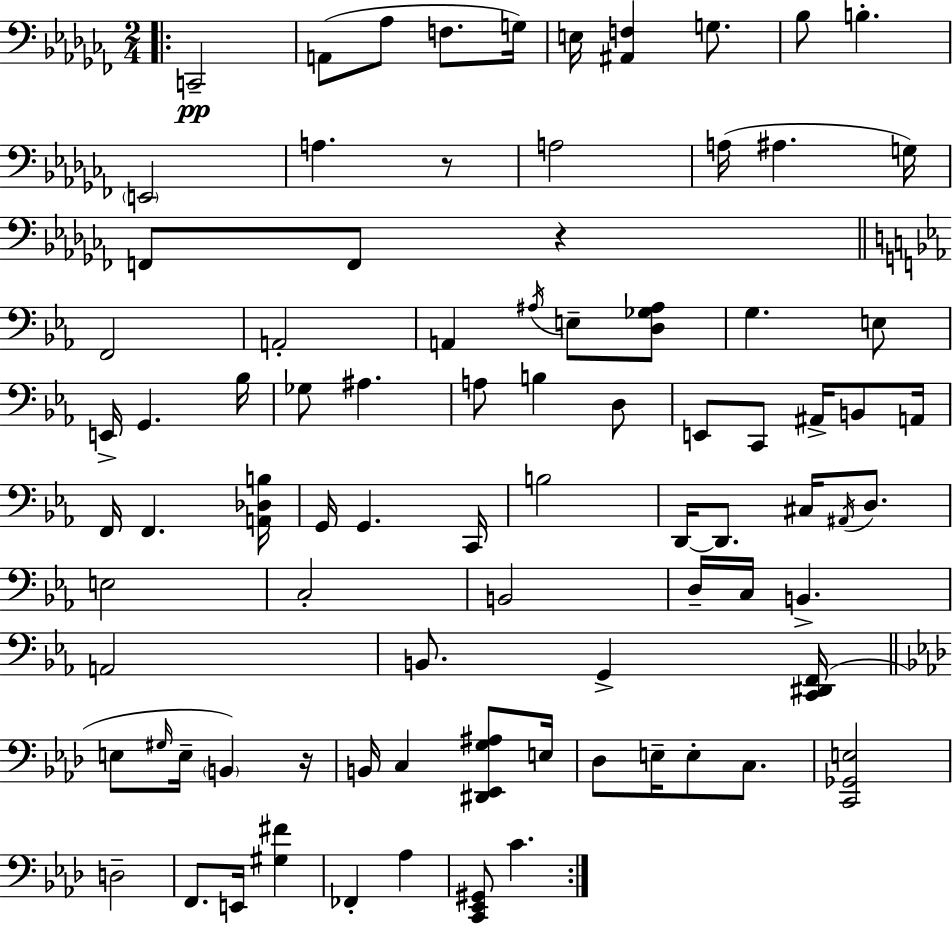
{
  \clef bass
  \numericTimeSignature
  \time 2/4
  \key aes \minor
  \repeat volta 2 { \bar ".|:" c,2--\pp | a,8( aes8 f8. g16) | e16 <ais, f>4 g8. | bes8 b4.-. | \break \parenthesize e,2 | a4. r8 | a2 | a16( ais4. g16) | \break f,8 f,8 r4 | \bar "||" \break \key ees \major f,2 | a,2-. | a,4 \acciaccatura { ais16 } e8-- <d ges ais>8 | g4. e8 | \break e,16-> g,4. bes16 | ges8 ais4. | a8 b4 d8 | e,8 c,8 ais,16-> b,8 a,16 | \break f,16 f,4. <a, des b>16 | g,16 g,4. c,16 | b2 | d,16~ d,8. cis16 \acciaccatura { ais,16 } d8. | \break e2 | c2-. | b,2 | d16-- c16 b,4.-> | \break a,2 | b,8. g,4-> <c, dis, f,>16( | \bar "||" \break \key aes \major e8 \grace { gis16 } e16-- \parenthesize b,4) r16 | b,16 c4 <dis, ees, g ais>8 e16 | des8 e16-- e8-. c8. | <c, ges, e>2 | \break d2-- | f,8. e,16 <gis fis'>4 | fes,4-. aes4 | <c, ees, gis,>8 c'4. | \break }
}